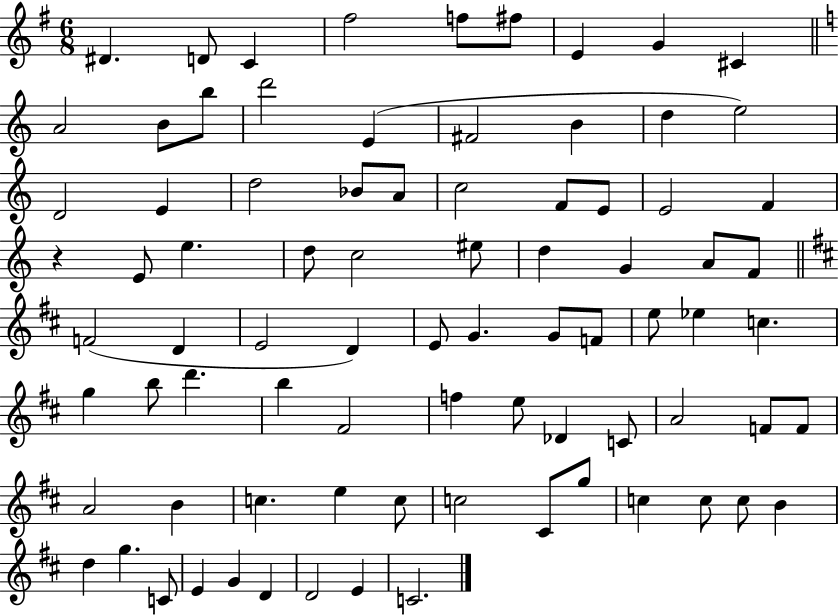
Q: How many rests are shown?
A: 1